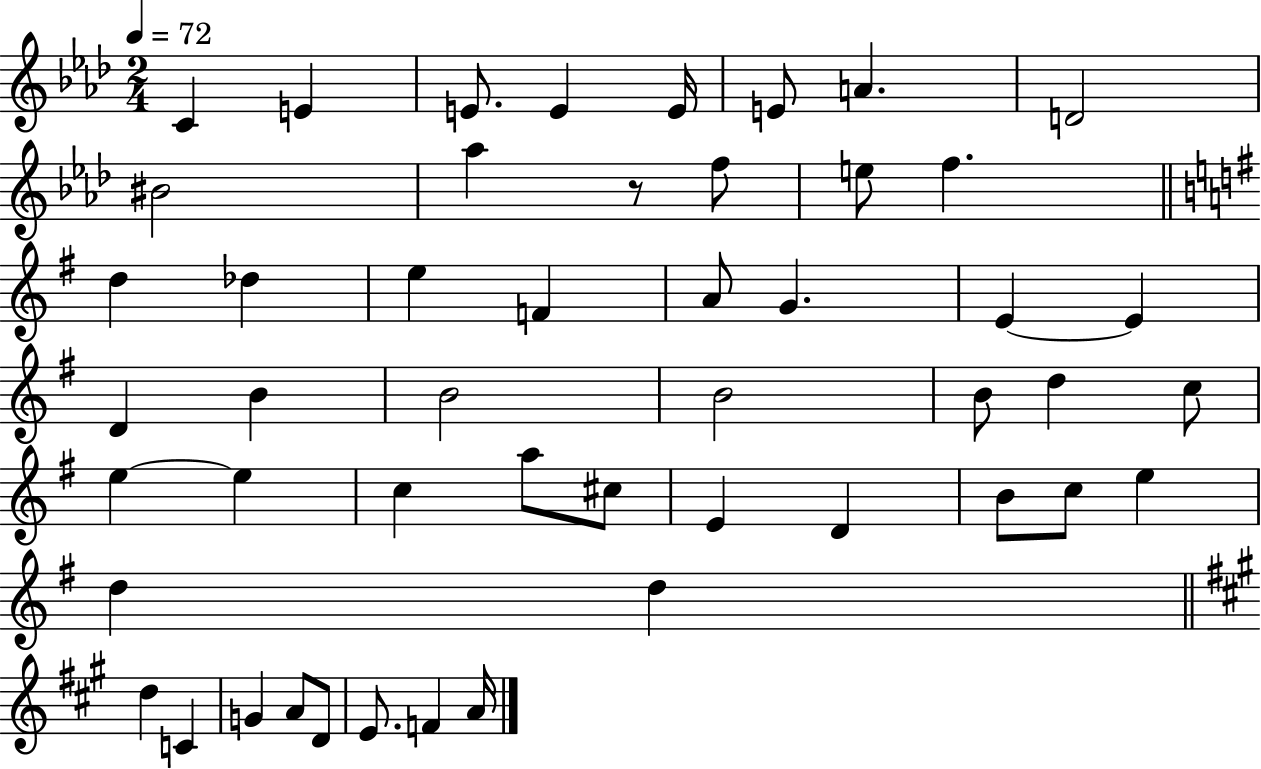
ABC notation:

X:1
T:
M:2/4
L:1/8
Q:1/4=72
K:Ab
C2 =E2 | =E3/2 =E2 =E/2 | =E =A3 | =D4 |
^B4 | a2 z f | =e f3 ||
K:G
d2 _d2 | e2 =F2 | A G3 | E2- E2 |
D2 B2 | B4 | B4 | B d2 c |
e2- e2 | c2 a ^c | E2 D2 | B c e2 |
d2 d2 ||
K:A
d2 =C2 | =G2 A D | E3/2 =F2 A/2 |]